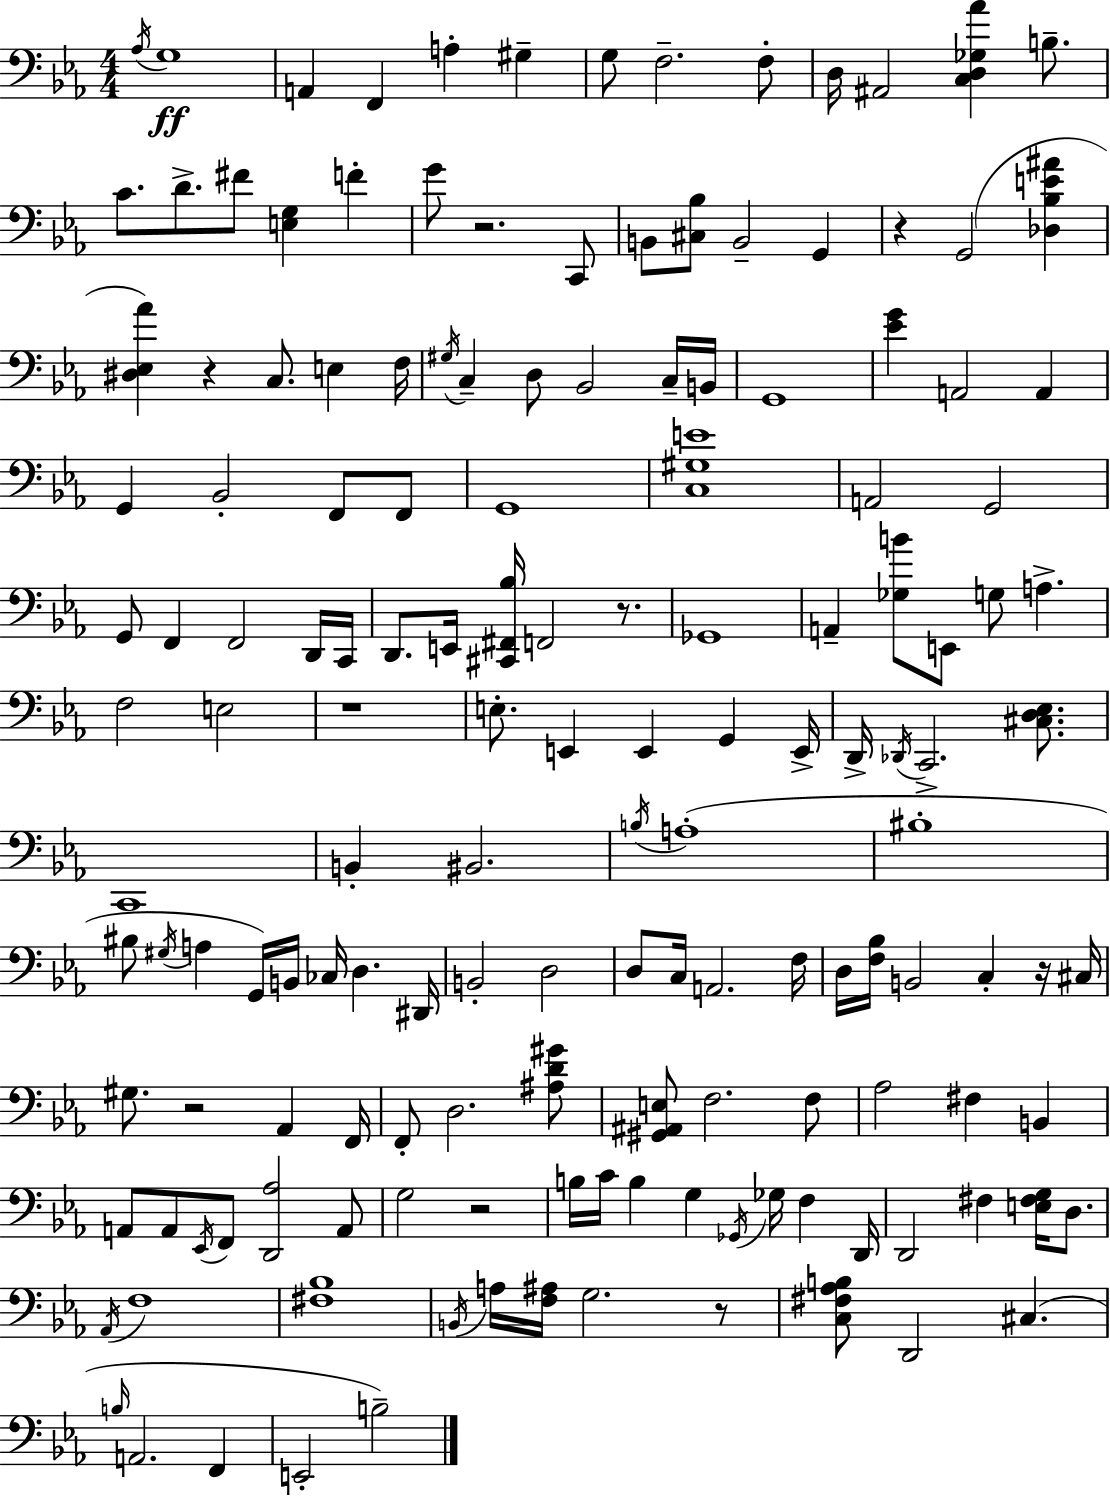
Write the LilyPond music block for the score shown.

{
  \clef bass
  \numericTimeSignature
  \time 4/4
  \key c \minor
  \acciaccatura { aes16 }\ff g1 | a,4 f,4 a4-. gis4-- | g8 f2.-- f8-. | d16 ais,2 <c d ges aes'>4 b8.-- | \break c'8. d'8.-> fis'8 <e g>4 f'4-. | g'8 r2. c,8 | b,8 <cis bes>8 b,2-- g,4 | r4 g,2( <des bes e' ais'>4 | \break <dis ees aes'>4) r4 c8. e4 f16 | \acciaccatura { gis16 } c4-- d8 bes,2 c16-- b,16 | g,1 | <ees' g'>4 a,2 a,4 | \break g,4 bes,2-. f,8 f,8 | g,1 | <c gis e'>1 | a,2 g,2 | \break g,8 f,4 f,2 d,16 c,16 | d,8. e,16 <cis, fis, bes>16 f,2 r8. | ges,1 | a,4-- <ges b'>8 e,8 g8 a4.-> | \break f2 e2 | r1 | e8.-. e,4 e,4 g,4 e,16-> | d,16-> \acciaccatura { des,16 } c,2.-> <cis d ees>8. | \break c,1 | b,4-. bis,2. | \acciaccatura { b16 } a1-.( | bis1-. | \break bis8 \acciaccatura { gis16 } a4 g,16) b,16 ces16 d4. dis,16 | b,2-. d2 | d8 c16 a,2. f16 | d16 <f bes>16 b,2 c4-. r16 cis16 | \break gis8. r2 aes,4 f,16 | f,8-. d2. <ais d' gis'>8 | <gis, ais, e>8 f2. f8 | aes2 fis4 b,4 | \break a,8 a,8 \acciaccatura { ees,16 } f,8 <d, aes>2 a,8 | g2 r2 | b16 c'16 b4 g4 \acciaccatura { ges,16 } ges16 f4 d,16 | d,2 fis4 <e fis g>16 d8. | \break \acciaccatura { aes,16 } f1 | <fis bes>1 | \acciaccatura { b,16 } a16 <f ais>16 g2. r8 | <c fis aes b>8 d,2 cis4.( | \break \grace { b16 } a,2. f,4 | e,2-. b2--) | \bar "|."
}